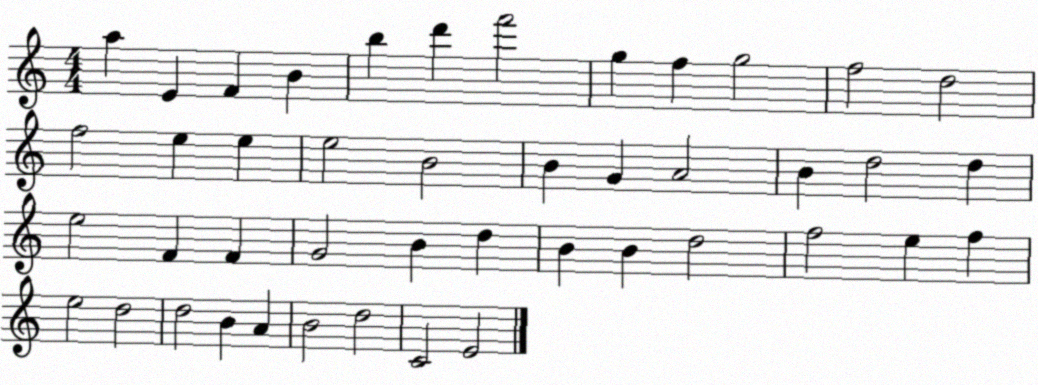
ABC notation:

X:1
T:
M:4/4
L:1/8
K:C
a2 E2 F2 B2 | b2 d'2 f'4 | g2 f2 g4 | f4 d4 |
f4 e2 e2 | e4 B4 | B2 G2 A4 | B2 d4 d2 |
e4 F2 F2 | G4 B2 d2 | B2 B2 d4 | f4 e2 f2 |
e4 d4 | d4 B2 A2 | B4 d4 | C4 E4 |]